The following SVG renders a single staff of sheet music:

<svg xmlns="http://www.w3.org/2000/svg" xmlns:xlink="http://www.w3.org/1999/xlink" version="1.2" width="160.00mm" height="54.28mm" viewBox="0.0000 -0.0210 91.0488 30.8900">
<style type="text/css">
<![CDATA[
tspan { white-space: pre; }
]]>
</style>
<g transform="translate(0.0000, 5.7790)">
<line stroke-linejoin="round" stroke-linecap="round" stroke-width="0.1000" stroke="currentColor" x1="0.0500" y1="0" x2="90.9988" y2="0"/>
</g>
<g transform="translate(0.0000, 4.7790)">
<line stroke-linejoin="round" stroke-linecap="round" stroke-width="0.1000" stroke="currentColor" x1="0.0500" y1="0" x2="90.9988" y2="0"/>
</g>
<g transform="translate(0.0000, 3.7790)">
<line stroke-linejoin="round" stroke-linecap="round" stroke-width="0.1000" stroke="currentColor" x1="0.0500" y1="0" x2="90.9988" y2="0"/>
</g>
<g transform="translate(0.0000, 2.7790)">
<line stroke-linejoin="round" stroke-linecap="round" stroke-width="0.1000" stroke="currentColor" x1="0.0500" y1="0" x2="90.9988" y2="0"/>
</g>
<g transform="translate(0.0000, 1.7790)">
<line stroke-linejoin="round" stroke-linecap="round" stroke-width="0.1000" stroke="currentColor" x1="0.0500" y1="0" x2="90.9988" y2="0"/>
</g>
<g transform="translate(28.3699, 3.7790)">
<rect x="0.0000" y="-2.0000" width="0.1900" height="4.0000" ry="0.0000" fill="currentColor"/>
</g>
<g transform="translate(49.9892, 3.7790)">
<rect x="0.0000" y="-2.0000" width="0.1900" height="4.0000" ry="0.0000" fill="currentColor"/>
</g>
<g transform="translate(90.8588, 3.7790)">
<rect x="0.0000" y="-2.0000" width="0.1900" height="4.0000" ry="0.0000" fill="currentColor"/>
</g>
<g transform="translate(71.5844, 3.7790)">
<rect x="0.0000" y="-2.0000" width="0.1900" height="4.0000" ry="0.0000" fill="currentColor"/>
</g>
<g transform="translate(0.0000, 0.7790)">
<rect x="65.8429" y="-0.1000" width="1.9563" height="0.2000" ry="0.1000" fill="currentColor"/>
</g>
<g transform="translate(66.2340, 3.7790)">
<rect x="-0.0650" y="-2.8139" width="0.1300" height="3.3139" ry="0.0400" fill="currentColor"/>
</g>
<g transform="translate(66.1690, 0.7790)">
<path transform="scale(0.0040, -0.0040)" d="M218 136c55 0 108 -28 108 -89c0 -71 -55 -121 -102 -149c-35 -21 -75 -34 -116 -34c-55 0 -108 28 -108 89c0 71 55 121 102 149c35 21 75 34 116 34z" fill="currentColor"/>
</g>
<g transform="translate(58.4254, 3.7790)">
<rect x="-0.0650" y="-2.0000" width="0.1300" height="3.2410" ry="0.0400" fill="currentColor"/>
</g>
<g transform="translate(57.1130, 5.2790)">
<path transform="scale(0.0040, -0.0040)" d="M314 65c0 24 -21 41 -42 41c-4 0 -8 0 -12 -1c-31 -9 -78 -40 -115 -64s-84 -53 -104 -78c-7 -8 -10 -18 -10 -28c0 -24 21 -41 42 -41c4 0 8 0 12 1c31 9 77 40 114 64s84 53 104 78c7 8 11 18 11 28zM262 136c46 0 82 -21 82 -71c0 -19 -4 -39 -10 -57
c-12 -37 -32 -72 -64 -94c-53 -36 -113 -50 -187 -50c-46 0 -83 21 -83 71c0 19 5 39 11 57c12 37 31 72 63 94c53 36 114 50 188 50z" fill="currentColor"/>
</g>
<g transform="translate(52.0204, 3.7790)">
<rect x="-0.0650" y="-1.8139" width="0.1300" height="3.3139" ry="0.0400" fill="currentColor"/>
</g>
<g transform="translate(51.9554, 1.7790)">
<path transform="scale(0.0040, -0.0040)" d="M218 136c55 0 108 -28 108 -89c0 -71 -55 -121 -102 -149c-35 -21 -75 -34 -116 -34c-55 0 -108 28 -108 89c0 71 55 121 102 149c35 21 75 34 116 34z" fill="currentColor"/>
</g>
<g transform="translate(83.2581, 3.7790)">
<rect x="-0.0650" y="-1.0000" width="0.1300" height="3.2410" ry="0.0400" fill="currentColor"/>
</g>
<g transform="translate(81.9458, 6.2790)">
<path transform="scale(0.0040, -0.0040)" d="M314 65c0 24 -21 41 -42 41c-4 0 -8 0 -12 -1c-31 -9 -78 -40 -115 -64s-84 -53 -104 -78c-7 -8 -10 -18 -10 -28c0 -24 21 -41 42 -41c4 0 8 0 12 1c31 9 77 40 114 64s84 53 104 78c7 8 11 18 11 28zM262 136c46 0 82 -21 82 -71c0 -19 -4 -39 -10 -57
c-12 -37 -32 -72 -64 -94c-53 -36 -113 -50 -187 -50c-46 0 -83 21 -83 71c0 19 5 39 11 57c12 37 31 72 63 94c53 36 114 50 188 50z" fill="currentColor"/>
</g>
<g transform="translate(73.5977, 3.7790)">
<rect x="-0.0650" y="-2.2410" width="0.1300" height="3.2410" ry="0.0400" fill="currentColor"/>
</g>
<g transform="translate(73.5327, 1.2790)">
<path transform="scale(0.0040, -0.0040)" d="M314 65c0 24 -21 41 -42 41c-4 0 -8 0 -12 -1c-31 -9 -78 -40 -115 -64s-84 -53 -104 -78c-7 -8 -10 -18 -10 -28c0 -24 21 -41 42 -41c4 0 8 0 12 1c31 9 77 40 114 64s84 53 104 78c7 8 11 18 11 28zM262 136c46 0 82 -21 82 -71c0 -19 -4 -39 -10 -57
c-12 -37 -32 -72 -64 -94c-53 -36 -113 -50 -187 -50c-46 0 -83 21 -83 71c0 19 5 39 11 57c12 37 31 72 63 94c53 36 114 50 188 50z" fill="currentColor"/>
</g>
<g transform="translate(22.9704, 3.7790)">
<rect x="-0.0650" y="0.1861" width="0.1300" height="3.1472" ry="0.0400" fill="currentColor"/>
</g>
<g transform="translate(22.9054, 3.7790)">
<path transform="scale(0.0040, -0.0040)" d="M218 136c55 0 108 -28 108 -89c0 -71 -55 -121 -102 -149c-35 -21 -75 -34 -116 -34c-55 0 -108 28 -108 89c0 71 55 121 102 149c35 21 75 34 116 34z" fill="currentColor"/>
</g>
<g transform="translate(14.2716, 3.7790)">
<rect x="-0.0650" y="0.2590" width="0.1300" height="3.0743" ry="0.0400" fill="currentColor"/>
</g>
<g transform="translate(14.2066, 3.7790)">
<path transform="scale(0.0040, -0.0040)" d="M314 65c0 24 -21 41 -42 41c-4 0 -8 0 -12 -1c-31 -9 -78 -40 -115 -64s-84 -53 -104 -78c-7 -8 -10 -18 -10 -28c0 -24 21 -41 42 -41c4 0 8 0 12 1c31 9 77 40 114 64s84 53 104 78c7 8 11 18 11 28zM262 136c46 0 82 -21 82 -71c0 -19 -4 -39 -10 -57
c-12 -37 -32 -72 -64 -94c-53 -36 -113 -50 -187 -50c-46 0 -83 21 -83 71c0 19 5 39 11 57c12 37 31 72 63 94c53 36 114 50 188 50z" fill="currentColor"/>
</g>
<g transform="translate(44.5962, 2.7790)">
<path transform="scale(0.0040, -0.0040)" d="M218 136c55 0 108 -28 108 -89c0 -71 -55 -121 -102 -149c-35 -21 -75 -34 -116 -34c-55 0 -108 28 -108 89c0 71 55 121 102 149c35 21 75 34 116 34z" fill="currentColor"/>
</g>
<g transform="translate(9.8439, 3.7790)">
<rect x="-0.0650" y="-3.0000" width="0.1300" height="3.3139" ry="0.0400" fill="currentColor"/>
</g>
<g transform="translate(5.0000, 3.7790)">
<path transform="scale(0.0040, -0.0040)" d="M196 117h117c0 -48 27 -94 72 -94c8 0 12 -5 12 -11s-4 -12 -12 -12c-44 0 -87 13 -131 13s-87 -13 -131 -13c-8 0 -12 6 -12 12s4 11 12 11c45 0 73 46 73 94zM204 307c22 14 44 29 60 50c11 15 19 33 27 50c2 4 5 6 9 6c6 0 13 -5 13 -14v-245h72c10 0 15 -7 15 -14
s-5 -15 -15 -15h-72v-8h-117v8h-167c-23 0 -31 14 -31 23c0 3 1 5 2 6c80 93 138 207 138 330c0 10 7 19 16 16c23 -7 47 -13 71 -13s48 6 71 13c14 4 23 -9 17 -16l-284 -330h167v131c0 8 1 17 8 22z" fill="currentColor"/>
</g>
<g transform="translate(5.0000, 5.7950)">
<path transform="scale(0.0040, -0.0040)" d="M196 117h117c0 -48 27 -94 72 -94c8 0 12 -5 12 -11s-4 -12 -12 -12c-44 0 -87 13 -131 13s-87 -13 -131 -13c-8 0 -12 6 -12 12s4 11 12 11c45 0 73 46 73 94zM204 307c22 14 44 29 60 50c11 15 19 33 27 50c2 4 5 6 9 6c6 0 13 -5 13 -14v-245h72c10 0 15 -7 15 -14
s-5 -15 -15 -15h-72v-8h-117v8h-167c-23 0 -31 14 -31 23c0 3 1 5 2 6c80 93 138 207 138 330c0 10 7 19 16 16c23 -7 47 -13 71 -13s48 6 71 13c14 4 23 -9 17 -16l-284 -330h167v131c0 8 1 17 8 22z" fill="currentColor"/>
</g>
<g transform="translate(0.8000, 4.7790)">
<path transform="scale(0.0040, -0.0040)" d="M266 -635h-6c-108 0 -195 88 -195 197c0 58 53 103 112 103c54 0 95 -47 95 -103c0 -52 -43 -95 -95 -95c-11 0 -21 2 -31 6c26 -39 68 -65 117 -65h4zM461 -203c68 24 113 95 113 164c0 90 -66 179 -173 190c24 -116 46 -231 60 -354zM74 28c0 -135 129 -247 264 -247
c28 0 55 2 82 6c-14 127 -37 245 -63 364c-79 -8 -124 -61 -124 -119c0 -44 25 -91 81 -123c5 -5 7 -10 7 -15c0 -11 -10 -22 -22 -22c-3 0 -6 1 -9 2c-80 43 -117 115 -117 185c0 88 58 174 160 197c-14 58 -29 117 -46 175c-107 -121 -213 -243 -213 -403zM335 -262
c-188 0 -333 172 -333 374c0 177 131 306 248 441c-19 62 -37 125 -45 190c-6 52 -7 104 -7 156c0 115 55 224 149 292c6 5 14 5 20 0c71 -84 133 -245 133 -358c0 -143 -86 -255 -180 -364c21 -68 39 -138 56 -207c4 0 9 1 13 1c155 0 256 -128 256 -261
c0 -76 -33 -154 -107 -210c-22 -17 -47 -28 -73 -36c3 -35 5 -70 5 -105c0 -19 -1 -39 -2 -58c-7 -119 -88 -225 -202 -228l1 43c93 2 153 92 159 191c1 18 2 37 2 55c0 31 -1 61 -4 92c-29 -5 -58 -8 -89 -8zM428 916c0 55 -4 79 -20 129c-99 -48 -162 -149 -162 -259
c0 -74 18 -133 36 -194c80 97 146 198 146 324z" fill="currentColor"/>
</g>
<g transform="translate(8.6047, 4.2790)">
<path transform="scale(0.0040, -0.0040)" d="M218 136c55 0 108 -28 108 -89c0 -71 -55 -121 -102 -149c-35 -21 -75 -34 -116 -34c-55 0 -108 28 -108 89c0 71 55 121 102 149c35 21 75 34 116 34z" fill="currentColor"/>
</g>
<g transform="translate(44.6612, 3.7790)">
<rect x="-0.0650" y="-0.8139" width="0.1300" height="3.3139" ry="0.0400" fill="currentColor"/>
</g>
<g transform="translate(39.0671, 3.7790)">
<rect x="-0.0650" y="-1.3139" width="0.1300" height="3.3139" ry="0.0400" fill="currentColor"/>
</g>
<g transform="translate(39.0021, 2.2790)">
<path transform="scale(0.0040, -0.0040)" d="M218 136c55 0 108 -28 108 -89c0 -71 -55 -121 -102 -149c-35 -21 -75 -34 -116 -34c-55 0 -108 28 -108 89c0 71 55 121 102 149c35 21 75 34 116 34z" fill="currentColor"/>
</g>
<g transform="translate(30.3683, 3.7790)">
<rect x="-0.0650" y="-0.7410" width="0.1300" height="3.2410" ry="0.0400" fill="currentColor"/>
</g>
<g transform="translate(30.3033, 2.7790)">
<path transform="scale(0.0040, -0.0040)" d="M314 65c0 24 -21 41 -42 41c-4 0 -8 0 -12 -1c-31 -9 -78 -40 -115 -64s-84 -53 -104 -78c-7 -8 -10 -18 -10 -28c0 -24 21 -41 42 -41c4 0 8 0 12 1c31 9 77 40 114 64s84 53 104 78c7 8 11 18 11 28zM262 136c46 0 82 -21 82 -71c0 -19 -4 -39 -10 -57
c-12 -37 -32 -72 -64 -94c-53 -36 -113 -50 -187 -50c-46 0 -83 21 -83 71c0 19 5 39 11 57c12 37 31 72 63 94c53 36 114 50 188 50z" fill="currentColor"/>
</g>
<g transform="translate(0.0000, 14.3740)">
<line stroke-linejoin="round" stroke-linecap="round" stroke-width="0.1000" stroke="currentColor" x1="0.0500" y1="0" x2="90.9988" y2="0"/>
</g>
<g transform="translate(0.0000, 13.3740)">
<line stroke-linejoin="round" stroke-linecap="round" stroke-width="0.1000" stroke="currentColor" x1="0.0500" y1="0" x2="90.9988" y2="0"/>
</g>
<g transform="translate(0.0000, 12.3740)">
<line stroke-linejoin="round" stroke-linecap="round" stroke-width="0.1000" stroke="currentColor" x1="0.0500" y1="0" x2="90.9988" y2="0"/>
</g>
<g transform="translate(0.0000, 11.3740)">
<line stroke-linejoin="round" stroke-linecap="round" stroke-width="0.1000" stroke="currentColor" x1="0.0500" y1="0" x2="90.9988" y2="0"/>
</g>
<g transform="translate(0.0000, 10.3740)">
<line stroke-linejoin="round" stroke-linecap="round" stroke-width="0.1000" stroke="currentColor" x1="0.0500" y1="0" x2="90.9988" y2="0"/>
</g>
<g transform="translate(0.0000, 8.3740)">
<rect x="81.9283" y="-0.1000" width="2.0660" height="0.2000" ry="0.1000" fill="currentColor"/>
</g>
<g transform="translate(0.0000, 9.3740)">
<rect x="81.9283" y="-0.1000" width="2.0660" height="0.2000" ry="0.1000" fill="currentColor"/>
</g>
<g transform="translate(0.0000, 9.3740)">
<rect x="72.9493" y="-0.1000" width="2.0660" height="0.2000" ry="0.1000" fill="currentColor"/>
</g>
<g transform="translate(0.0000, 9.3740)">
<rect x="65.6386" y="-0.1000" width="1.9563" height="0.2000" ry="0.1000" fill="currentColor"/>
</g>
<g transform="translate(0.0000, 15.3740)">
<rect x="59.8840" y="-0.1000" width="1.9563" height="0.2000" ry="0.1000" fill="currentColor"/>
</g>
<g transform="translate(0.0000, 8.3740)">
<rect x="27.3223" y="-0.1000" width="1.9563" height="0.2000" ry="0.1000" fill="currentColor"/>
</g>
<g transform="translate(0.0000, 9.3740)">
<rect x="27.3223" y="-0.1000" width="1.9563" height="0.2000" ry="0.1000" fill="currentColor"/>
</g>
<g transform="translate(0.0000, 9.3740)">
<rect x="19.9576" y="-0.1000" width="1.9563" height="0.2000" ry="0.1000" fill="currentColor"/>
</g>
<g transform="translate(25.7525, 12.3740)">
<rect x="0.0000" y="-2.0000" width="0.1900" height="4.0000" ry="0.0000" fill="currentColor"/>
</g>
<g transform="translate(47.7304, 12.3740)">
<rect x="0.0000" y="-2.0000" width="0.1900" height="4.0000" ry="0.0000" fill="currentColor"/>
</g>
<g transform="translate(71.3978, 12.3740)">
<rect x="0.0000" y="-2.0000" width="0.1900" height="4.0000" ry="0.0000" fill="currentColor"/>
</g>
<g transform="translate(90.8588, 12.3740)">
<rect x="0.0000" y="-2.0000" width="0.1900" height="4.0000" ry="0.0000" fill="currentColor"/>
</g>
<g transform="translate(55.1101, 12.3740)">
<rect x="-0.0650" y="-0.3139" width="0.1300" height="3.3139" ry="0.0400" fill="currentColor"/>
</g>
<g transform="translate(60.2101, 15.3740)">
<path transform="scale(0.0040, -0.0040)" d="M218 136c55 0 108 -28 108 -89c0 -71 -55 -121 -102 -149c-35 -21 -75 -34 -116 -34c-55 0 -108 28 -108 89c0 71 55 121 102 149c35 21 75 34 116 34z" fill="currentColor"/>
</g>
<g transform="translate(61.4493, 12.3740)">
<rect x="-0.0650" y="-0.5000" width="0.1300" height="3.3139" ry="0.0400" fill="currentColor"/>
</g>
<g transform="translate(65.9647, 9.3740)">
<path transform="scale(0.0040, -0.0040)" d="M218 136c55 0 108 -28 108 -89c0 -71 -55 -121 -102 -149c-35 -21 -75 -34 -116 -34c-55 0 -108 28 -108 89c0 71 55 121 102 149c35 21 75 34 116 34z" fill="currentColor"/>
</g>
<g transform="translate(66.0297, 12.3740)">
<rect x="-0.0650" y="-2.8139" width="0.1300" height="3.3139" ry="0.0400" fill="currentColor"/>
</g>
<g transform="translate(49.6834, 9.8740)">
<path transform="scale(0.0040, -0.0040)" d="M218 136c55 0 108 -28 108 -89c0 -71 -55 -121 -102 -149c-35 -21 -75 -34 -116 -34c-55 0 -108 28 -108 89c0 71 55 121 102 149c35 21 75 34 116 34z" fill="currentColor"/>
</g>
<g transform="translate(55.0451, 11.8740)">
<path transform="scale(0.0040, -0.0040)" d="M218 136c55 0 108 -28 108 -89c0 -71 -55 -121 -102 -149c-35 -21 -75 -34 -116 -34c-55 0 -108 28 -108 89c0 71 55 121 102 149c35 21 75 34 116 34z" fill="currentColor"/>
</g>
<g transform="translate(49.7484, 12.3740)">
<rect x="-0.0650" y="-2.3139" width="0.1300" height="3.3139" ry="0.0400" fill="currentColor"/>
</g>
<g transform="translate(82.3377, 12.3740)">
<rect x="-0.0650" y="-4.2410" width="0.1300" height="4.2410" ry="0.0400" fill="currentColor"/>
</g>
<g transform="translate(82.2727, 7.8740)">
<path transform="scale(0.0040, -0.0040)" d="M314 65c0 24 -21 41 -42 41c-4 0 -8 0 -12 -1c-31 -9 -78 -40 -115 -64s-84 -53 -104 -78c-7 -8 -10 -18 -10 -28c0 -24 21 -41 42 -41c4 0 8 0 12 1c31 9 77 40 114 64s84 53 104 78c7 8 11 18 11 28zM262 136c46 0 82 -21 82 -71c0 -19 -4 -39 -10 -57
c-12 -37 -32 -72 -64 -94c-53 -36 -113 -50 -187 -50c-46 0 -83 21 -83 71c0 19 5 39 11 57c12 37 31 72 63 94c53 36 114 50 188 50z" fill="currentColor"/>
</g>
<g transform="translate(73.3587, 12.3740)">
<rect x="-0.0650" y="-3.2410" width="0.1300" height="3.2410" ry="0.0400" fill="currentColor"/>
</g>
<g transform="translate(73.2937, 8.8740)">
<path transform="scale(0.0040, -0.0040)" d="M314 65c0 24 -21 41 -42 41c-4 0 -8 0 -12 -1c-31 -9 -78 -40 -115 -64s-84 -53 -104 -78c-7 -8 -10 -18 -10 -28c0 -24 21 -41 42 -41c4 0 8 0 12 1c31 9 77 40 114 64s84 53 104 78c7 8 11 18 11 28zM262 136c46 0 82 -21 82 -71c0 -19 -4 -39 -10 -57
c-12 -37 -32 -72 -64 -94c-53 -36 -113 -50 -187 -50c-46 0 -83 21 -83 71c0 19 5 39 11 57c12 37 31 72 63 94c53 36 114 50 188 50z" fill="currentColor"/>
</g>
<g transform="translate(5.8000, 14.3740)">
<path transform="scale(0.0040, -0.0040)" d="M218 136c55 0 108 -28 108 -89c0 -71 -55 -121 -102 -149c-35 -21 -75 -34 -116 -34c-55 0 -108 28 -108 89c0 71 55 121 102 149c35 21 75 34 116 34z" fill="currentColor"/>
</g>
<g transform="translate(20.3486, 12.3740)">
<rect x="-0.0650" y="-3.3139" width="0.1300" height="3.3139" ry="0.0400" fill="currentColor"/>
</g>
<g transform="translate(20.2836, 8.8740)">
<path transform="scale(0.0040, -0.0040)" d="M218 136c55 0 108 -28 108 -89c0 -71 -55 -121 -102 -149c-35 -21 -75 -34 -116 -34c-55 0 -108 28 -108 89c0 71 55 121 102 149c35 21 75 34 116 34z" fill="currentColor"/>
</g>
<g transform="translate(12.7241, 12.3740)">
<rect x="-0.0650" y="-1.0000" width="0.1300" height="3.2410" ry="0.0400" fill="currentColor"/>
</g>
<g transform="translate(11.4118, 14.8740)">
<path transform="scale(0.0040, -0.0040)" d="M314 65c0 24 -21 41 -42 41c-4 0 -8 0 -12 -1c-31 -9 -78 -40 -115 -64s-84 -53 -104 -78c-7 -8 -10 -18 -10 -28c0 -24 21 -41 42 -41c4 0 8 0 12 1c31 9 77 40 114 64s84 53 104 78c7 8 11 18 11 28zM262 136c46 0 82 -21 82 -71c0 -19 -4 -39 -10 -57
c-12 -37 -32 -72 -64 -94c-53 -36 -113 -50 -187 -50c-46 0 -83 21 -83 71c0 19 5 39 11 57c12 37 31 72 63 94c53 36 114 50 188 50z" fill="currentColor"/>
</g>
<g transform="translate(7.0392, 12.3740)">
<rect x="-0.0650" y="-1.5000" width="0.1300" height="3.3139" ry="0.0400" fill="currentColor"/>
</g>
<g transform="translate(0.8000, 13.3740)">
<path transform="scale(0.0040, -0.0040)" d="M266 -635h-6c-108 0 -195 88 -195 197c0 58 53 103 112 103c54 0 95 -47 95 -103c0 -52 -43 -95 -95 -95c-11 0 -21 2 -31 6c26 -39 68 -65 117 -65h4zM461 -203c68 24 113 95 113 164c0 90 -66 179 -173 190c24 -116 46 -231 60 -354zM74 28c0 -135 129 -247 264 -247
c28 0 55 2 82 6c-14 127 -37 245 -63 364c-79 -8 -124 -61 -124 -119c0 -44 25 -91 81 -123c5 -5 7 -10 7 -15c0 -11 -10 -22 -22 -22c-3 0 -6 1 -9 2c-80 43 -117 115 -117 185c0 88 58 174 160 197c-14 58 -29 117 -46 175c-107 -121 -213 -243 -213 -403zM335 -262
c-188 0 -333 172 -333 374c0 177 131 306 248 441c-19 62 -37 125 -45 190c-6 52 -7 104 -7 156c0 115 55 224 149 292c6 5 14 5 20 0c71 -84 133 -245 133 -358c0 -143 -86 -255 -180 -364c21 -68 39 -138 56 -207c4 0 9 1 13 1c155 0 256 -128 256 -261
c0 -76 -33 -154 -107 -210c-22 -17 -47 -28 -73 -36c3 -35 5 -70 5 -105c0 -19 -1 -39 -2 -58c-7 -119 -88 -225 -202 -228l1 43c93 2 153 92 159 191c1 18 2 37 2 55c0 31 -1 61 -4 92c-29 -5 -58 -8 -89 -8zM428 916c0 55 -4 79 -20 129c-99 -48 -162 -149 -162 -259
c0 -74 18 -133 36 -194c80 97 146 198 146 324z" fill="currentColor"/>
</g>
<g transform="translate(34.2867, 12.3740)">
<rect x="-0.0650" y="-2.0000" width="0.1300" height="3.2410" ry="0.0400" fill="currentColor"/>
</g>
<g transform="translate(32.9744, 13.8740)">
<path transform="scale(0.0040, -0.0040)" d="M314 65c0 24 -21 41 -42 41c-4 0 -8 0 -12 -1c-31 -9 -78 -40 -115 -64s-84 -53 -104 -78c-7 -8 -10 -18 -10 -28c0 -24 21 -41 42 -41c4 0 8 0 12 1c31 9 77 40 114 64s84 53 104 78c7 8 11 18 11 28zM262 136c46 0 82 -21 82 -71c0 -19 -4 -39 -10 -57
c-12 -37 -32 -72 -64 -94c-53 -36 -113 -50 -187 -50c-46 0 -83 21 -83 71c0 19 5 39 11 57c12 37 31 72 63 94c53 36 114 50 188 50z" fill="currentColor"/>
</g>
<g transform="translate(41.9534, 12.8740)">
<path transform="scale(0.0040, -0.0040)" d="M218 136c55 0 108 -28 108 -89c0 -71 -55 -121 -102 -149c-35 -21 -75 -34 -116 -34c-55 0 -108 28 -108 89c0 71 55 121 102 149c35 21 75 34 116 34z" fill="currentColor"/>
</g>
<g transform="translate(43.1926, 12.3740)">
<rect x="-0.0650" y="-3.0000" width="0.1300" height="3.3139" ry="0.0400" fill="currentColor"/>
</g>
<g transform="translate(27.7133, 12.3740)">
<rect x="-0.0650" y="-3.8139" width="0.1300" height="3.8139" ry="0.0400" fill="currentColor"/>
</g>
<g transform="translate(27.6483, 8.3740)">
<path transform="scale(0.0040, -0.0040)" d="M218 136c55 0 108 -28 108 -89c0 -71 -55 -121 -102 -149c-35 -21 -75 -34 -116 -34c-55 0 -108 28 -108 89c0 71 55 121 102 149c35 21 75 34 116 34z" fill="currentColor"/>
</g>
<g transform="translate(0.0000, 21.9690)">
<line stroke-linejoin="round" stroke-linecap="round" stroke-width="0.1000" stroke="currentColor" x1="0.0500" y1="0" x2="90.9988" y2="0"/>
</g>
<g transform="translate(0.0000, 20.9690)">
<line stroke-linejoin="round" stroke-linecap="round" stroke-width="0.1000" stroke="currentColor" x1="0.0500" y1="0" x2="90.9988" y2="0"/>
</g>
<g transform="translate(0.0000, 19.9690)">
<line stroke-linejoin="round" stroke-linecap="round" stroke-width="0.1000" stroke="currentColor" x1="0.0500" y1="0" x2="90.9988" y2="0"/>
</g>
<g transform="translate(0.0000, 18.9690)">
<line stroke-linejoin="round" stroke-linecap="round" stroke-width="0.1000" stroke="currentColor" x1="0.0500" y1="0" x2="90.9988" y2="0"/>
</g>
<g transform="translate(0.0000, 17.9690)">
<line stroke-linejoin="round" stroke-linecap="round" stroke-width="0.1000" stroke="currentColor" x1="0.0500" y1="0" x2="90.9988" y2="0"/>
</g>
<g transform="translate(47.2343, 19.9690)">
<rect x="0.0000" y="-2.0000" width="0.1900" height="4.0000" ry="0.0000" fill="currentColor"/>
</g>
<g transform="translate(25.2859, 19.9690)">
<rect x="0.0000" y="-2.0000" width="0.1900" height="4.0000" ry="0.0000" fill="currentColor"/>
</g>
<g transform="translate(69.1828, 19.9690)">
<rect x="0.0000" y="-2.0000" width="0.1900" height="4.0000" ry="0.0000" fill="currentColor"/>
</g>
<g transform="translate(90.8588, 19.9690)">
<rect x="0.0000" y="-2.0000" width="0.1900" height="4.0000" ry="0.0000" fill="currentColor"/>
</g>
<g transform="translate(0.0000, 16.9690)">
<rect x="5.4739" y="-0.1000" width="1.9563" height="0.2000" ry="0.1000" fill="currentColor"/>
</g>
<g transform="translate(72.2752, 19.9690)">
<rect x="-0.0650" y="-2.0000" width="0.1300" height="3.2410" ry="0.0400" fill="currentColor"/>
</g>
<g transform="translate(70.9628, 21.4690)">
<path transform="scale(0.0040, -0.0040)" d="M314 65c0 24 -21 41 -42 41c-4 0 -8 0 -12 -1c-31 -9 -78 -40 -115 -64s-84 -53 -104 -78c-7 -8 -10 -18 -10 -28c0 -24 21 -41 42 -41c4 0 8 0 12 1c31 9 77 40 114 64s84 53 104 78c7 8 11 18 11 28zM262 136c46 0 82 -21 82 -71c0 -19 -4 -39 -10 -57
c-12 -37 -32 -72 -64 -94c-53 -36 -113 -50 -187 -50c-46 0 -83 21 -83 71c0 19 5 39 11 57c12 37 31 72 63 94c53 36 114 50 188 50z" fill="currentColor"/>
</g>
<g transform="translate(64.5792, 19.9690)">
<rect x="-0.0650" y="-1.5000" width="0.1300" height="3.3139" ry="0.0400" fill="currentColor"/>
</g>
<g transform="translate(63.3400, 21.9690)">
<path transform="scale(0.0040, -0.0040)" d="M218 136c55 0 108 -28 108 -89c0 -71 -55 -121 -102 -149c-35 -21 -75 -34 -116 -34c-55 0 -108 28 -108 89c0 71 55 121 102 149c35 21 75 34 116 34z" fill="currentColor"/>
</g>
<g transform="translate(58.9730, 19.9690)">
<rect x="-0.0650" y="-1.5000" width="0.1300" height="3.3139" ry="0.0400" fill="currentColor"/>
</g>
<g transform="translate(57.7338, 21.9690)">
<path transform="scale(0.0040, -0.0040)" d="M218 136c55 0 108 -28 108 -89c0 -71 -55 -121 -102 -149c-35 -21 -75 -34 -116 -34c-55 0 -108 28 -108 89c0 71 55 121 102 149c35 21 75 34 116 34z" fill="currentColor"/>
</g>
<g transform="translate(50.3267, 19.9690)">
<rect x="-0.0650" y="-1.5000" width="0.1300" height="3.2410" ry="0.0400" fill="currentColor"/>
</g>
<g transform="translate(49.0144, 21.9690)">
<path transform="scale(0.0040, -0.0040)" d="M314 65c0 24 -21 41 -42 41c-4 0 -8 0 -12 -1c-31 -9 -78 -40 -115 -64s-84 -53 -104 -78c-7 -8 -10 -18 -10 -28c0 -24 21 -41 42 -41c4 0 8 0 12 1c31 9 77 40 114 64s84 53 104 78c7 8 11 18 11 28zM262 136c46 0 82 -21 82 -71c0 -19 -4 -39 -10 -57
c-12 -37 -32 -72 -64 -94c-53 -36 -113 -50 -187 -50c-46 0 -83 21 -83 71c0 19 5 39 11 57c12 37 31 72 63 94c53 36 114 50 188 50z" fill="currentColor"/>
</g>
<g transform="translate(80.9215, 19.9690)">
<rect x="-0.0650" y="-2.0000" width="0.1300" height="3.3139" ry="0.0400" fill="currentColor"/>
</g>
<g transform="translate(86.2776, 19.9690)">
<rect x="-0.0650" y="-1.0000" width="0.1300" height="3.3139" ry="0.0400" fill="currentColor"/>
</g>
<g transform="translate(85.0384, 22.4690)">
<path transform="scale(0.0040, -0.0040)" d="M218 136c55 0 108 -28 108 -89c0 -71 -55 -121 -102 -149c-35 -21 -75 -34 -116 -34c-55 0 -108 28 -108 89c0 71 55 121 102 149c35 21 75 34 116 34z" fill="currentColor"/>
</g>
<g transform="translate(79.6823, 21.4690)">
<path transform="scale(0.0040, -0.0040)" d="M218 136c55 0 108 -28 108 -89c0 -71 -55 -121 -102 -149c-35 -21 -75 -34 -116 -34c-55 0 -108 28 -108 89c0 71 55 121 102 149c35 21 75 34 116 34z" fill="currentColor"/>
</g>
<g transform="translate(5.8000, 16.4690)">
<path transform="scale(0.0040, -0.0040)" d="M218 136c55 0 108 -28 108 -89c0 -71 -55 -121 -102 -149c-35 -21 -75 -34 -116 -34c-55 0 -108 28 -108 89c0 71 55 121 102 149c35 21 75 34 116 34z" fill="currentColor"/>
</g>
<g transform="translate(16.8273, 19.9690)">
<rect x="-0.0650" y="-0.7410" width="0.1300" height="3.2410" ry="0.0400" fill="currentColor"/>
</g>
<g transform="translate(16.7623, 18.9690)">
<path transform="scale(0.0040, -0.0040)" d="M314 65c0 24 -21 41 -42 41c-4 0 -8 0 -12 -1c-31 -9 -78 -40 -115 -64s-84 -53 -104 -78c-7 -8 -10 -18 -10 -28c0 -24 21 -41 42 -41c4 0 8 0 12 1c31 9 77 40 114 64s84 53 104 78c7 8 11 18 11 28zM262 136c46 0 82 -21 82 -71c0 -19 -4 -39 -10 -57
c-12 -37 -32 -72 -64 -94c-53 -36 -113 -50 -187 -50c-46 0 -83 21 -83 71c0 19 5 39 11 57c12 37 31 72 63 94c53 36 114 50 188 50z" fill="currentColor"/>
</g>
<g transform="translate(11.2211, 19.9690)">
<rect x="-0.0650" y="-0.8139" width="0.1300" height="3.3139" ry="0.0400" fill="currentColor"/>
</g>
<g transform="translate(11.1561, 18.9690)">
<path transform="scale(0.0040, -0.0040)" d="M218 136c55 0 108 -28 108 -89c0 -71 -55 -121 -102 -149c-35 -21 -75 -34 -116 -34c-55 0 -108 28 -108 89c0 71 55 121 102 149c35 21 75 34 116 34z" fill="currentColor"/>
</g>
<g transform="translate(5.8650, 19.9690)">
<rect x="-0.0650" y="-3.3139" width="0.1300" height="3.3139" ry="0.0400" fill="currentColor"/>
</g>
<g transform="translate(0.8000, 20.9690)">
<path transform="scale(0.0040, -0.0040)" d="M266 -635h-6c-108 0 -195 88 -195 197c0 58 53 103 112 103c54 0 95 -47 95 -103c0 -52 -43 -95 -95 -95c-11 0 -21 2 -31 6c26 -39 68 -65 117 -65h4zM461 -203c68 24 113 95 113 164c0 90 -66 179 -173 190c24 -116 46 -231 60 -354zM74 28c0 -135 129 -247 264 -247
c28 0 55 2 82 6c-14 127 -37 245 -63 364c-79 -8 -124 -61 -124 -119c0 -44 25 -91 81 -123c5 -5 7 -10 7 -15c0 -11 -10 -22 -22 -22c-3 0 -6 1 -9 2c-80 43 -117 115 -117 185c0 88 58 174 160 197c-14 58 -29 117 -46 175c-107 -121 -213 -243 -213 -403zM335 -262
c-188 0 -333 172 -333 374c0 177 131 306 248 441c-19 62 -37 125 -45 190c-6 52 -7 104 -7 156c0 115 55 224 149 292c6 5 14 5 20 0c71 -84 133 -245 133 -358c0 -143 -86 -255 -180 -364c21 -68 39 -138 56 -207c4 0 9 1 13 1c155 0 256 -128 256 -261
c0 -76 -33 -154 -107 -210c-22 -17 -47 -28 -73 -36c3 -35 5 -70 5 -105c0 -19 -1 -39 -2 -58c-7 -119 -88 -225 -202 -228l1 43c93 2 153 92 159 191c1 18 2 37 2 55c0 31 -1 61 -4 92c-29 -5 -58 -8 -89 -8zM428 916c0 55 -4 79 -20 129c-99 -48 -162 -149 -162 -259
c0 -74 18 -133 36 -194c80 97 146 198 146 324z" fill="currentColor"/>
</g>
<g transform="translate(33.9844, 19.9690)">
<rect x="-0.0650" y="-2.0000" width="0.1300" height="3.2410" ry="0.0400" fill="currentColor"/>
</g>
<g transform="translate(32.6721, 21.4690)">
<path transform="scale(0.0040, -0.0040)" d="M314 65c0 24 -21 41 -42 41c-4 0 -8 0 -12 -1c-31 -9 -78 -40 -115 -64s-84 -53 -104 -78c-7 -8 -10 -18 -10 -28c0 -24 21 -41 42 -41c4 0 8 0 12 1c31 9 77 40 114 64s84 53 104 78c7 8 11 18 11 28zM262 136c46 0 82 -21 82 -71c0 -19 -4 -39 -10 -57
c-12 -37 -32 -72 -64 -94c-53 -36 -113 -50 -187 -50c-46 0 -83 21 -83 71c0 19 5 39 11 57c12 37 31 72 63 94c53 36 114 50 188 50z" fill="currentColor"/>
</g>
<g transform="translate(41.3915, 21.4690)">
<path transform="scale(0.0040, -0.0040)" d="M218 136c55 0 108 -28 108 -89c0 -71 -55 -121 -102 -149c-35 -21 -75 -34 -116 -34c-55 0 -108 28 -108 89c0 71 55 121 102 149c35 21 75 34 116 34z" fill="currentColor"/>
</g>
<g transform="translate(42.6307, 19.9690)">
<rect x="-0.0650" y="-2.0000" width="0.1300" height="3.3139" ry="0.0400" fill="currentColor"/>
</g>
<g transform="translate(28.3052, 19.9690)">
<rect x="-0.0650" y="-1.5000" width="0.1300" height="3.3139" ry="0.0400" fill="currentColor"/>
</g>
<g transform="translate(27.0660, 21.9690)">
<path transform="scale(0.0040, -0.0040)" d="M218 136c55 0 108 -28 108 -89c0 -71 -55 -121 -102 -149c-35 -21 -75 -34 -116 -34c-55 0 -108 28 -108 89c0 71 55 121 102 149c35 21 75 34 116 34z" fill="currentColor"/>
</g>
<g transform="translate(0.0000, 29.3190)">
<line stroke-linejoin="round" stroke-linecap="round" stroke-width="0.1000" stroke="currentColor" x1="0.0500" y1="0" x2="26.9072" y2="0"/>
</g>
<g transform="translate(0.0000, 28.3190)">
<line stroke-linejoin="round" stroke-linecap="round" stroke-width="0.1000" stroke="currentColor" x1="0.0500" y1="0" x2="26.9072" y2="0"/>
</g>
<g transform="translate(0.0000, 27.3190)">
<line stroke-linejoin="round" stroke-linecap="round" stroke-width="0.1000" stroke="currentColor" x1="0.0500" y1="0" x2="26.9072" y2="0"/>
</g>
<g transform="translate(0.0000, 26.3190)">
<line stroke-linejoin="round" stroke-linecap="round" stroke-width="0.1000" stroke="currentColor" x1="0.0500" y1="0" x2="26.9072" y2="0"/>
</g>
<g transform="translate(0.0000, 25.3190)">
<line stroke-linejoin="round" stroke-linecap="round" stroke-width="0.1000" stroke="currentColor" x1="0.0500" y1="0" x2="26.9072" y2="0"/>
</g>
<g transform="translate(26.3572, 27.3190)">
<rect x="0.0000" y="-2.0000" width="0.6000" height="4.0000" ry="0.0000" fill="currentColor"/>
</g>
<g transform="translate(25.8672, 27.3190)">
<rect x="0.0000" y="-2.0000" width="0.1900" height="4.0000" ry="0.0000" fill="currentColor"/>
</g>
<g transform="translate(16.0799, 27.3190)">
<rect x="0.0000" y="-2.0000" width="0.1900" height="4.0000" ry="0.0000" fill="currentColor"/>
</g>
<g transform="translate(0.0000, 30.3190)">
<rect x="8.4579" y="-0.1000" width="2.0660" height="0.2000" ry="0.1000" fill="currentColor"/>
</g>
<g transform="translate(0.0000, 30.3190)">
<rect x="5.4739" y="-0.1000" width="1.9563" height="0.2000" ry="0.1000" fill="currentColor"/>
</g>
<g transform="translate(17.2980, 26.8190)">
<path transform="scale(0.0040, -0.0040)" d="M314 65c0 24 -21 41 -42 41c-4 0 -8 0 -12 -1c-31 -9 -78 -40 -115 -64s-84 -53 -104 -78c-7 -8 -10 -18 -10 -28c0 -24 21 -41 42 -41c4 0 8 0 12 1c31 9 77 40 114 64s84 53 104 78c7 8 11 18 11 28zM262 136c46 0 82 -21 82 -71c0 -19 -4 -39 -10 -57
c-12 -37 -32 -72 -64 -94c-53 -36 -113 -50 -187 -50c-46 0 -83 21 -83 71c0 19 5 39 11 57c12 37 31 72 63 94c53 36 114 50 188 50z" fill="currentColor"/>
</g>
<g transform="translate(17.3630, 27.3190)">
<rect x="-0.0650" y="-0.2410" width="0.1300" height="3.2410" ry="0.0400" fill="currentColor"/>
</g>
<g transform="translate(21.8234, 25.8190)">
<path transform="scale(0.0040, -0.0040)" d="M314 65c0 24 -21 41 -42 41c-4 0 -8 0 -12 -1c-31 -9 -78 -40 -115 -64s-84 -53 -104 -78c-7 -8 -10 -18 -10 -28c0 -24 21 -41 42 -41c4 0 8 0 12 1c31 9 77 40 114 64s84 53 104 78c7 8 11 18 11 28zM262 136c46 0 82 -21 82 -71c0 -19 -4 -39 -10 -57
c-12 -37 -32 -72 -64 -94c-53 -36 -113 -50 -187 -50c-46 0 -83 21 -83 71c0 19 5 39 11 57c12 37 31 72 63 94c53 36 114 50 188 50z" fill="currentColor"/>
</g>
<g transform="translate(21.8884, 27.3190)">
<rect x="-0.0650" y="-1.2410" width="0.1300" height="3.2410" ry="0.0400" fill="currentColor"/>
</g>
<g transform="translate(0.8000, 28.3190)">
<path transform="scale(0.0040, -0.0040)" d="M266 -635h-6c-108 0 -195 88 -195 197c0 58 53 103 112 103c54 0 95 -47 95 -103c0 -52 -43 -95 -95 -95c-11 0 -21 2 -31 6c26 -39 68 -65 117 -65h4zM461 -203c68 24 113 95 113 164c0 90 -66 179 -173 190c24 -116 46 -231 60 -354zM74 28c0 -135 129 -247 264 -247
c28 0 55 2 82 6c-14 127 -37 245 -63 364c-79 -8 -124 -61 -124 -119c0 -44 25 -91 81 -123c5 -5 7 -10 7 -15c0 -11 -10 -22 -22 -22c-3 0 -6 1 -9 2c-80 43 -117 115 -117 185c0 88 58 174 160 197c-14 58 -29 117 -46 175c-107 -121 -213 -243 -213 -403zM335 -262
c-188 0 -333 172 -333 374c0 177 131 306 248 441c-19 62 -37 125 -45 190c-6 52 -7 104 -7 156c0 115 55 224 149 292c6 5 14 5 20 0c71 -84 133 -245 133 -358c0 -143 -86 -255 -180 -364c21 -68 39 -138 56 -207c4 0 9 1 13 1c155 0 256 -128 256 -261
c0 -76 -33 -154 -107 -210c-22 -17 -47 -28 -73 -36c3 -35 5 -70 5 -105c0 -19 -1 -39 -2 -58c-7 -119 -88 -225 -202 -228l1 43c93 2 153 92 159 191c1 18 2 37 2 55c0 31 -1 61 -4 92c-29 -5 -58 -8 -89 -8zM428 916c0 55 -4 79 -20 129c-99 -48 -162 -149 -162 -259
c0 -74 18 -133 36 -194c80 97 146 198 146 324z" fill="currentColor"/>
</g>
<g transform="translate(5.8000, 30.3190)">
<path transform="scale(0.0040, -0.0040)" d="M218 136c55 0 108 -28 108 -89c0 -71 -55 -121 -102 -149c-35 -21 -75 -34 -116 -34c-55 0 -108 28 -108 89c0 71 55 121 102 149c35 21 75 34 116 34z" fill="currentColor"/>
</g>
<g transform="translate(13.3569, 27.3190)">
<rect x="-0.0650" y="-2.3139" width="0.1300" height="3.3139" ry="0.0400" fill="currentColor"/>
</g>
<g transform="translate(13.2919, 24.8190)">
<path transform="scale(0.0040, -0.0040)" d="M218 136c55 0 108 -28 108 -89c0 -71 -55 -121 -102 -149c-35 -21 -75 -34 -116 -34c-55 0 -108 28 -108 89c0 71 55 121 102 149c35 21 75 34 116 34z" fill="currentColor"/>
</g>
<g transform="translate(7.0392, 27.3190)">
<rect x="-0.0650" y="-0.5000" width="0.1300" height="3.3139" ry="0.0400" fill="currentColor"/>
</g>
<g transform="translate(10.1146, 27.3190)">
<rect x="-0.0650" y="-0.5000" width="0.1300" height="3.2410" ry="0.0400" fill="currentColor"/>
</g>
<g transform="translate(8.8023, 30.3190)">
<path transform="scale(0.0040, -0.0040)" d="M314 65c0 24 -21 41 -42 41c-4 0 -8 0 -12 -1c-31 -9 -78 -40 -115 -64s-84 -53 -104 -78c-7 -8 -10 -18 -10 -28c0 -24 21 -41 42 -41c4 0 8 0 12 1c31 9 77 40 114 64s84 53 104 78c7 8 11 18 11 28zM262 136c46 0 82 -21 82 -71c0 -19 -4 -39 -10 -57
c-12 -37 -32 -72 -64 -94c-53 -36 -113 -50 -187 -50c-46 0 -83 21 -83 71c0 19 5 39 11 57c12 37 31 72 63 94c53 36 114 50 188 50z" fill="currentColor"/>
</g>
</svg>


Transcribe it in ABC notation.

X:1
T:
M:4/4
L:1/8
K:C
A2 B4 B2 | d4 e2 d2 | f2 F4 a2 | g4 D4 |
E2 D4 b2 | c'2 F4 A2 | g2 c2 C2 a2 | b4 d'4 |
b2 d2 d4 | E2 F4 F2 | E4 E2 E2 | F4 F2 D2 |
C2 C4 g2 | c4 e4 |]